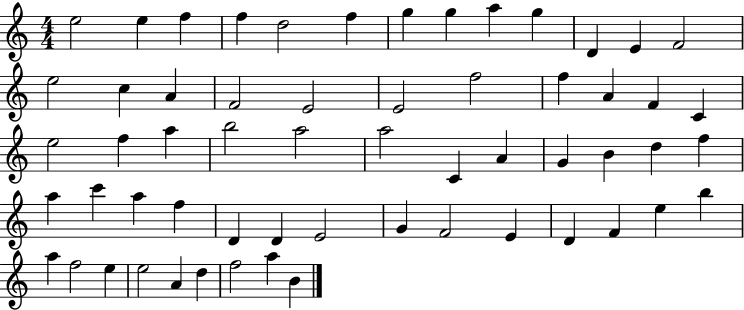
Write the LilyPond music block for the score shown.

{
  \clef treble
  \numericTimeSignature
  \time 4/4
  \key c \major
  e''2 e''4 f''4 | f''4 d''2 f''4 | g''4 g''4 a''4 g''4 | d'4 e'4 f'2 | \break e''2 c''4 a'4 | f'2 e'2 | e'2 f''2 | f''4 a'4 f'4 c'4 | \break e''2 f''4 a''4 | b''2 a''2 | a''2 c'4 a'4 | g'4 b'4 d''4 f''4 | \break a''4 c'''4 a''4 f''4 | d'4 d'4 e'2 | g'4 f'2 e'4 | d'4 f'4 e''4 b''4 | \break a''4 f''2 e''4 | e''2 a'4 d''4 | f''2 a''4 b'4 | \bar "|."
}